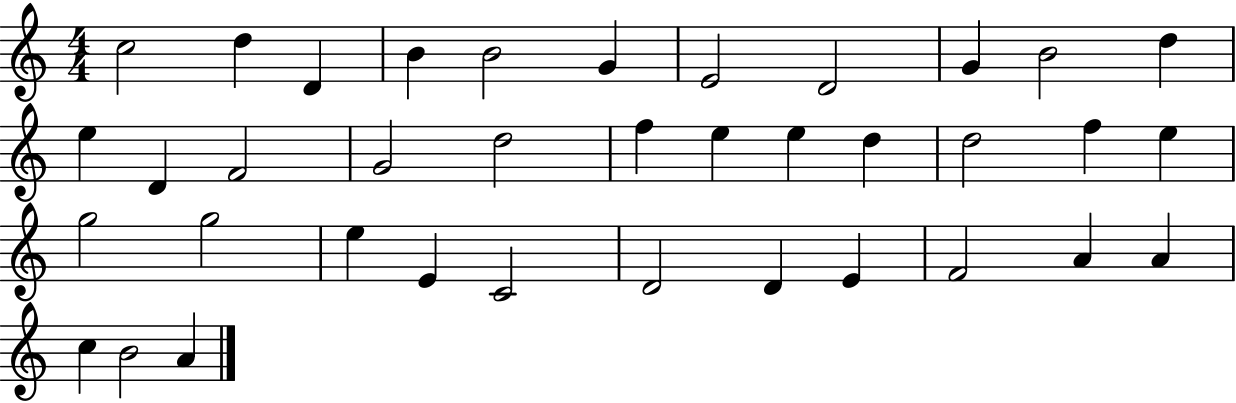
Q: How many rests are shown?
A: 0